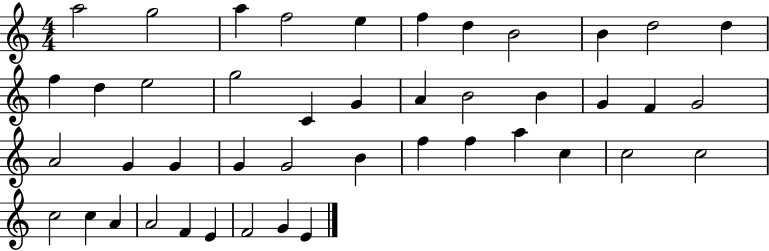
{
  \clef treble
  \numericTimeSignature
  \time 4/4
  \key c \major
  a''2 g''2 | a''4 f''2 e''4 | f''4 d''4 b'2 | b'4 d''2 d''4 | \break f''4 d''4 e''2 | g''2 c'4 g'4 | a'4 b'2 b'4 | g'4 f'4 g'2 | \break a'2 g'4 g'4 | g'4 g'2 b'4 | f''4 f''4 a''4 c''4 | c''2 c''2 | \break c''2 c''4 a'4 | a'2 f'4 e'4 | f'2 g'4 e'4 | \bar "|."
}